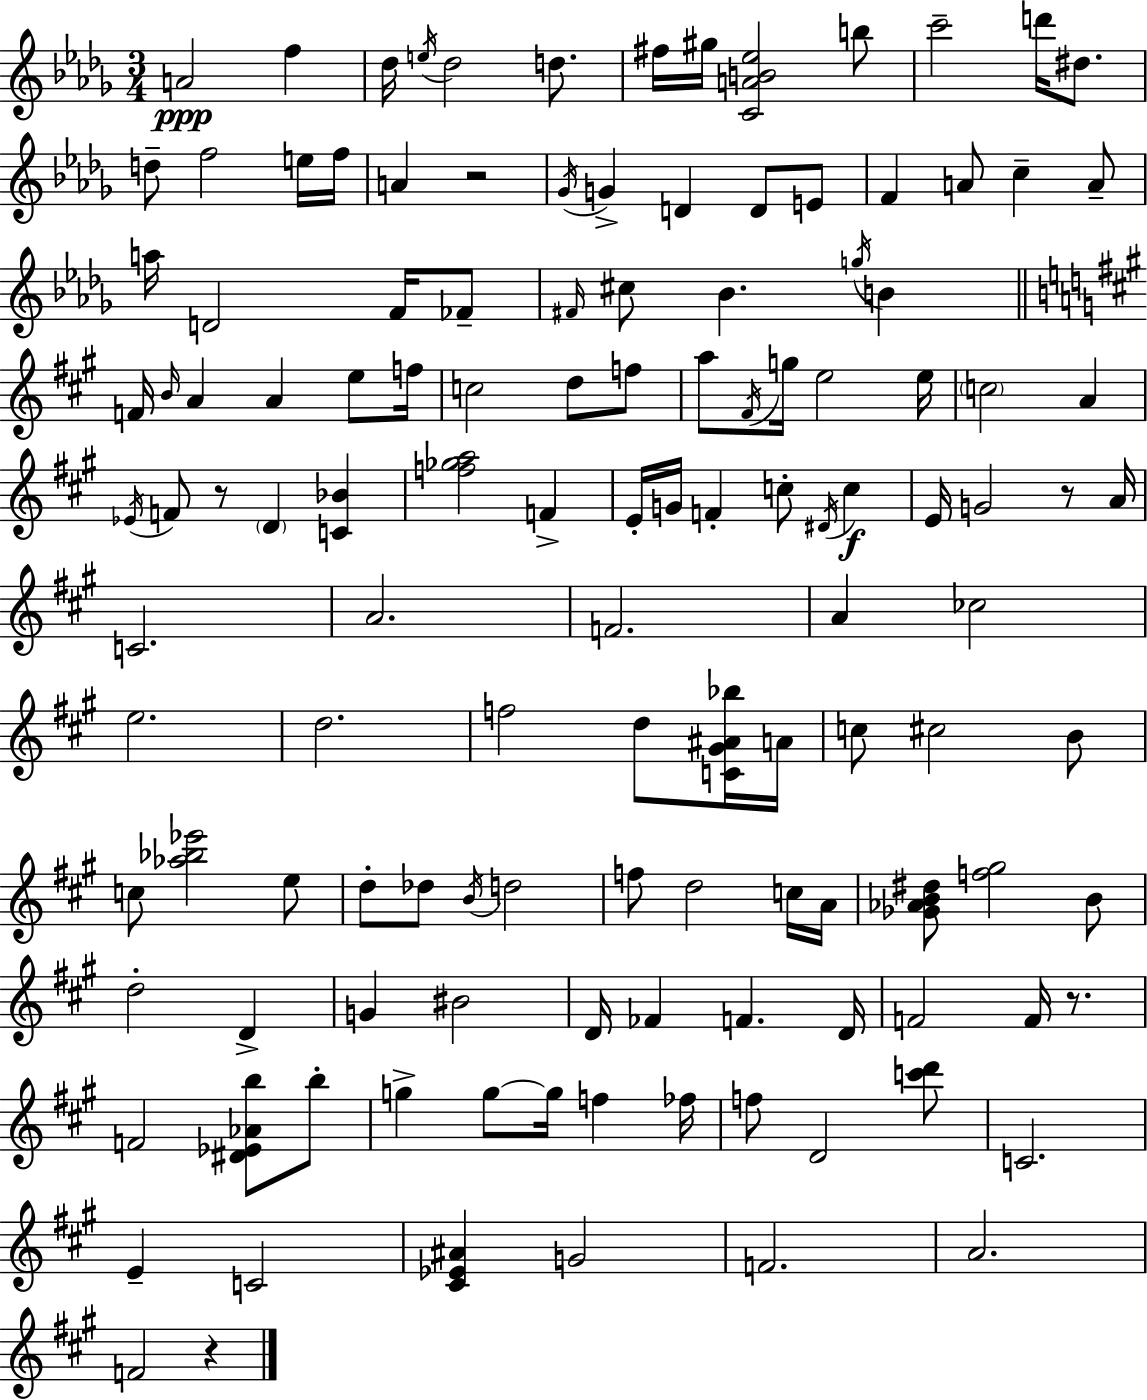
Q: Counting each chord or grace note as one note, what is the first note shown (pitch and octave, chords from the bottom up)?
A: A4